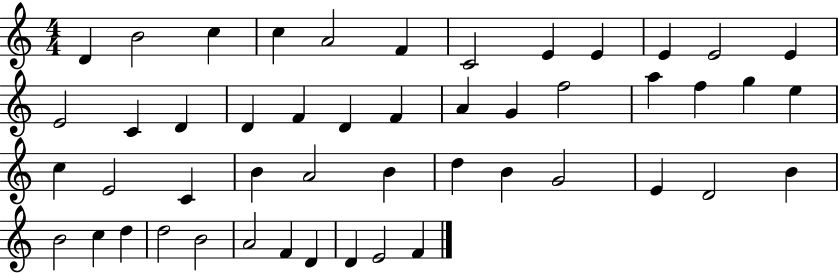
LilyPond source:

{
  \clef treble
  \numericTimeSignature
  \time 4/4
  \key c \major
  d'4 b'2 c''4 | c''4 a'2 f'4 | c'2 e'4 e'4 | e'4 e'2 e'4 | \break e'2 c'4 d'4 | d'4 f'4 d'4 f'4 | a'4 g'4 f''2 | a''4 f''4 g''4 e''4 | \break c''4 e'2 c'4 | b'4 a'2 b'4 | d''4 b'4 g'2 | e'4 d'2 b'4 | \break b'2 c''4 d''4 | d''2 b'2 | a'2 f'4 d'4 | d'4 e'2 f'4 | \break \bar "|."
}